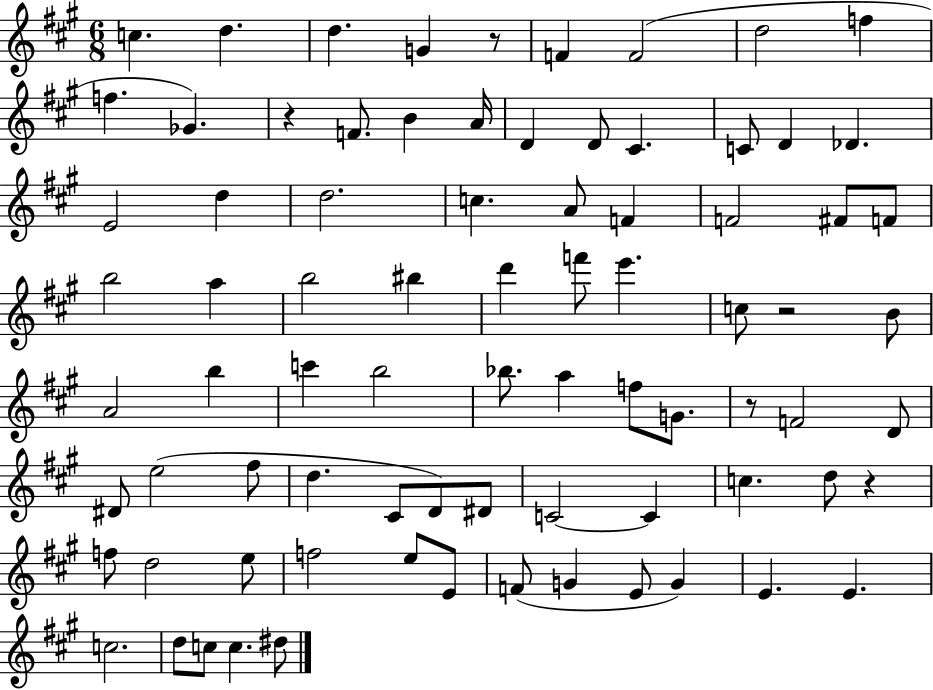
C5/q. D5/q. D5/q. G4/q R/e F4/q F4/h D5/h F5/q F5/q. Gb4/q. R/q F4/e. B4/q A4/s D4/q D4/e C#4/q. C4/e D4/q Db4/q. E4/h D5/q D5/h. C5/q. A4/e F4/q F4/h F#4/e F4/e B5/h A5/q B5/h B#5/q D6/q F6/e E6/q. C5/e R/h B4/e A4/h B5/q C6/q B5/h Bb5/e. A5/q F5/e G4/e. R/e F4/h D4/e D#4/e E5/h F#5/e D5/q. C#4/e D4/e D#4/e C4/h C4/q C5/q. D5/e R/q F5/e D5/h E5/e F5/h E5/e E4/e F4/e G4/q E4/e G4/q E4/q. E4/q. C5/h. D5/e C5/e C5/q. D#5/e